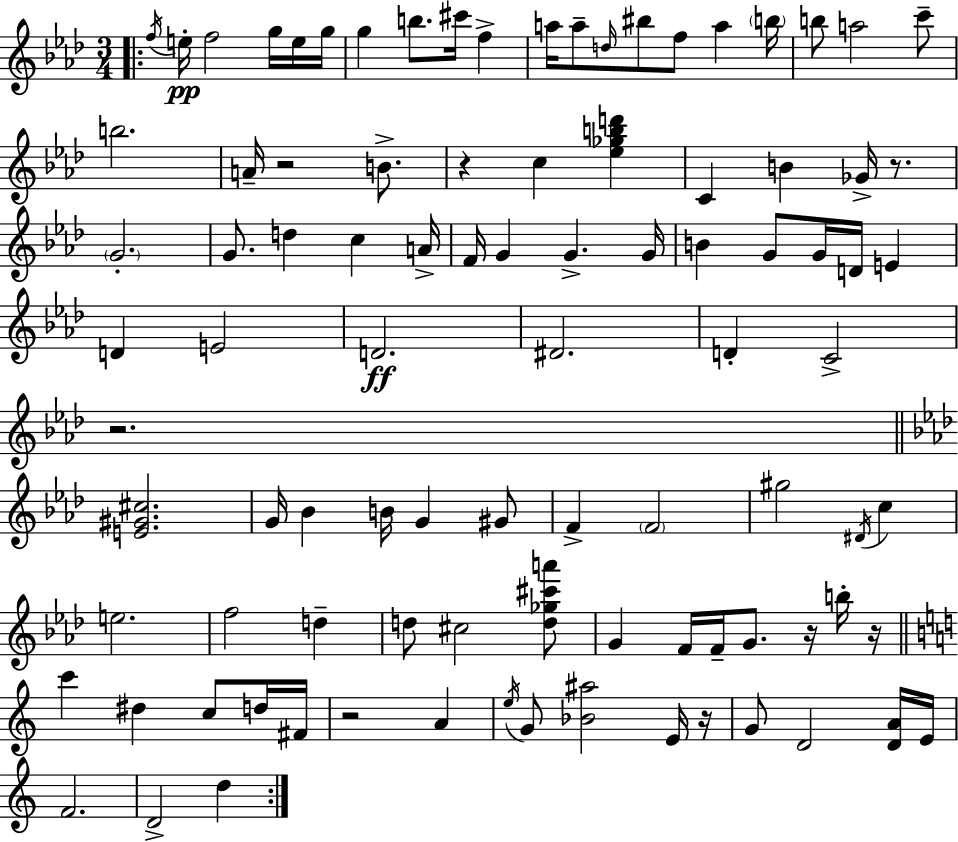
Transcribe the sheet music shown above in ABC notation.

X:1
T:
M:3/4
L:1/8
K:Ab
|: {/f/2} !pp!.=e/2 f4 g/2 =e/2 g/2 | g2 =b3/2 ^c'/2 !accent!f2 | =a/2 !tenuto!=a {=d/2} ^b f =a2 =b/2 | =b =a4 !tenuto!c' |
=b6 | !tenuto!=A/2 z4 !accent!=B3/2 | z2 c2 [e_g=b=d']2 | C2 =B2 !accent!_G/2 z3/2 |
.G6 | G3/2 =d2 c2 !accent!=A/2 | F/2 G2 !accent!G3 G/2 | =B2 G G/2 =D/2 =E2 |
=D2 =E4 | !ff!=D6 | ^D6 | .=D2 !accent!C4 |
z6 ||
K:Fm
[=E^G^c]6 | G/2 B2 =B/2 G2 ^G | !accent!F2 F4 | ^g4 {/^D/2} c2 |
=e6 | f4 !tenuto!=d2 | =d ^c4 [=d_g^c'=a'] | G2 F/2 !tenuto!F/2 G3/2 z/2 .=b/2 z/2 ||
K:C
c'2 ^d2 c =d/2 ^F/2 | z4 A2 | {/e/2} G [_B^a]4 E/2 z/2 | G D4 [DA]/2 E/2 |
F6 | !accent!D4 d2 :|